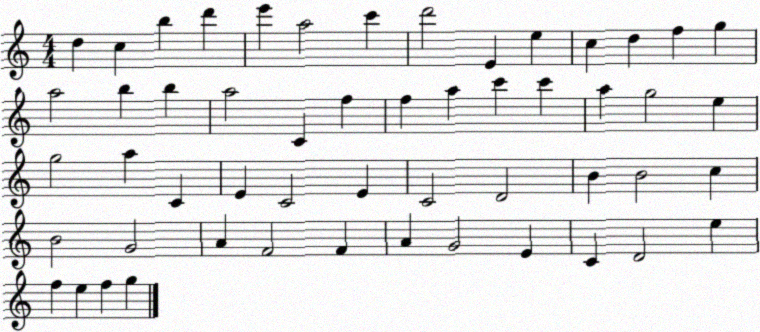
X:1
T:
M:4/4
L:1/8
K:C
d2 c2 b2 d'2 | e'2 a4 c'2 | d'4 E2 e2 | c2 d2 f2 g2 |
a4 b2 b2 | a4 C2 f2 | f2 a2 c'2 c'2 | a2 g4 e2 |
g4 a2 C2 | E2 C4 E2 | C4 D4 | B2 B4 c2 |
B4 G4 | A2 F4 F2 | A2 G4 E2 | C2 D4 e2 |
f2 e2 f2 g2 |]